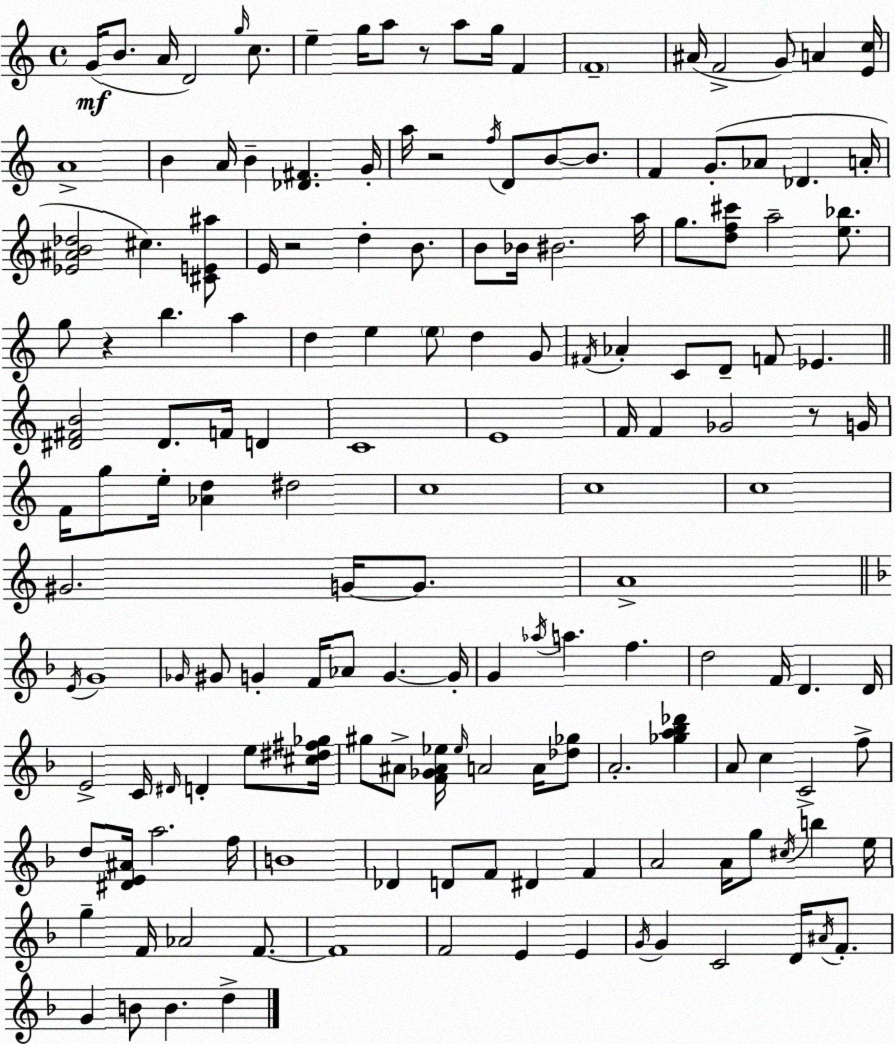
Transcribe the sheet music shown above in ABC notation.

X:1
T:
M:C
L:1/8
K:Am
(!mf!G/2 B3/2 A/2 D4) {g/2} c3/2 | !tenuto!e2 g/2 a z a g/2 F2 | !tenuto!F8 | (^A/2 !accent!F4 G) =A2 [Ec]/2 |
!accent!A8 | B2 A/2 !tenuto!B2 [_D^F]3 .G/2 | a/2 z4 {/f/2} D B- B3/2 | F2 (.G3/2 _A _D3 .=A/2 |
[_E^AB_d]4 ^c3) [^C=E^a] | E/2 z4 .d2 B3/2 | B _B/2 ^B6 a/2 | g3/2 [df^c'] !tenuto!a4 [e_b]3/2 |
g z2 b3 a2 | d2 e2 e d2 G | {/^F/2} ._A2 C !tenuto!D =F _E3 ||
K:C
[^D^FB]4 ^D3/2 =F/2 =D2 | C8 | E8 | F/2 F2 _G4 z =G/2 |
F/2 g .e/2 [_Ad]2 ^d4 | c8 | c8 | c8 |
^G6 =G/2- =G3/2 | !accent!A8 ||
K:Dm
{/E/2} G8 | {_G/2} ^G .=G2 F/2 _A =G3- .=G/2 | G2 {/_a/2} =a3 f3 | d4 F/2 D3 D/2 |
!accent!E4 C/2 {^D/2} .=D2 e [^c^d^f_g]/2 | ^g !accent!^A [F_G^A_e]/2 {_e/2} =A4 =A/2 [_d_g] | .A6 [_gab_d']2 | A c2 !accent!C4 !accent!f |
d [^DE^A]/2 =a6 f/2 | =B8 | _D2 =D F ^D2 F2 | A4 A/2 g {/^c/2} =b2 e/2 |
!tenuto!g2 F/2 _A4 F3/2- | F8 | F4 E2 E2 | {/G/2} G2 C4 D/2 {/^A/2} .F3/2 |
G2 =B =B3 !accent!d2 |]